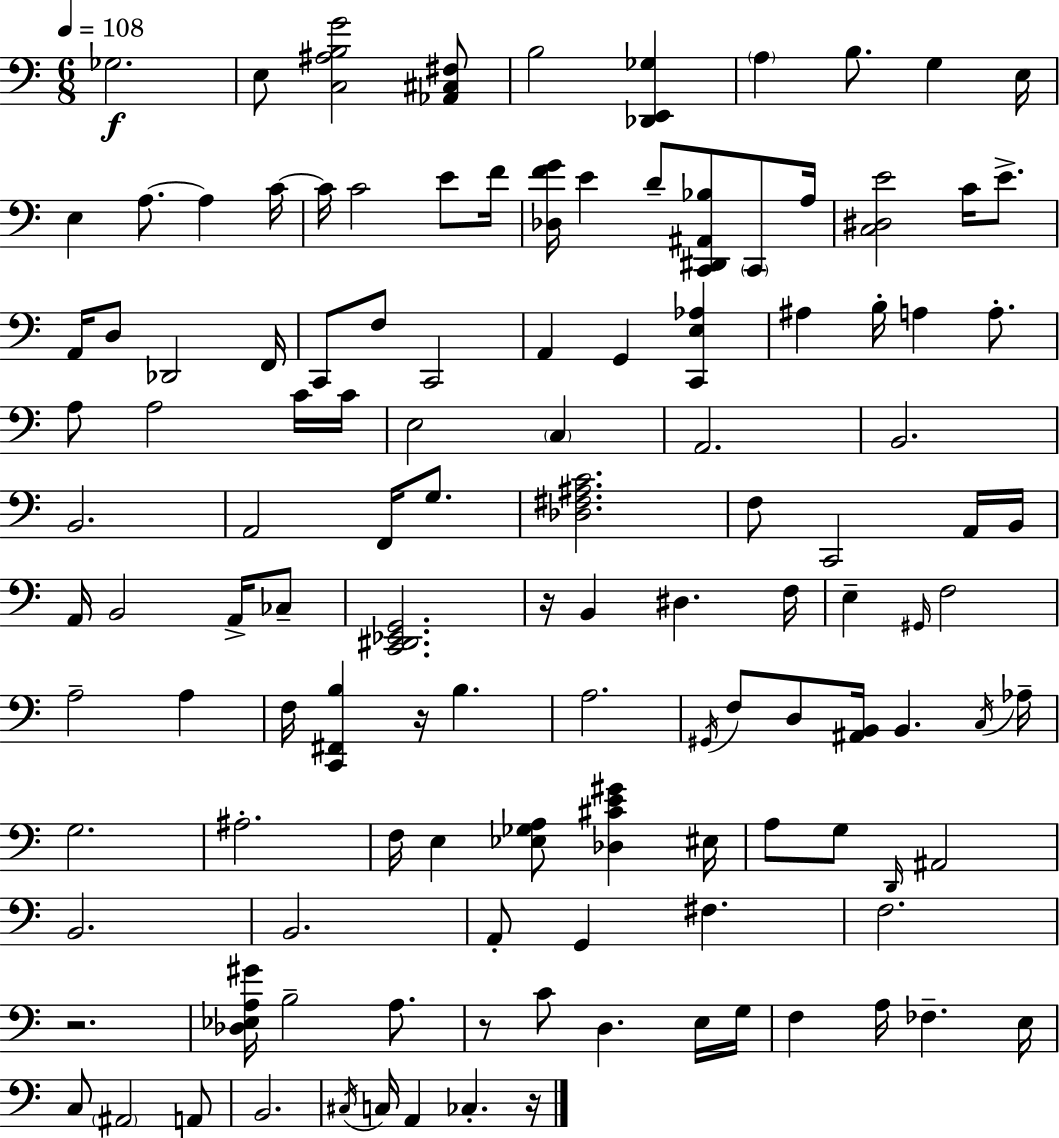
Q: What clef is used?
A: bass